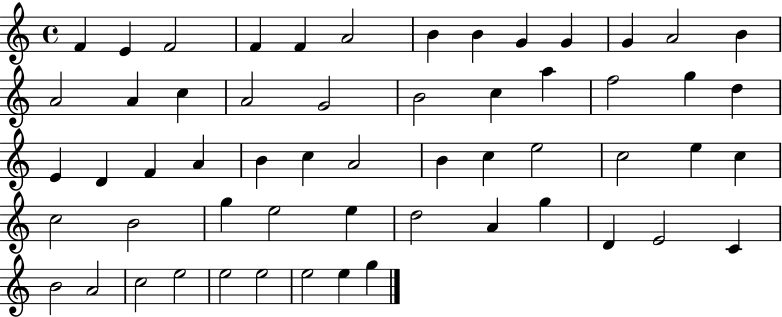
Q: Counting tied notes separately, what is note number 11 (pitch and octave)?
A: G4